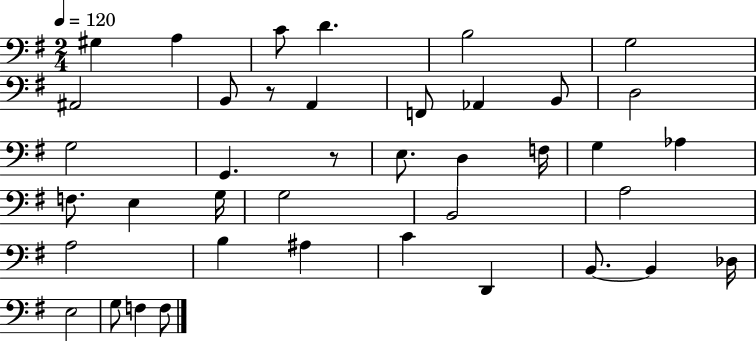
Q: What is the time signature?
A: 2/4